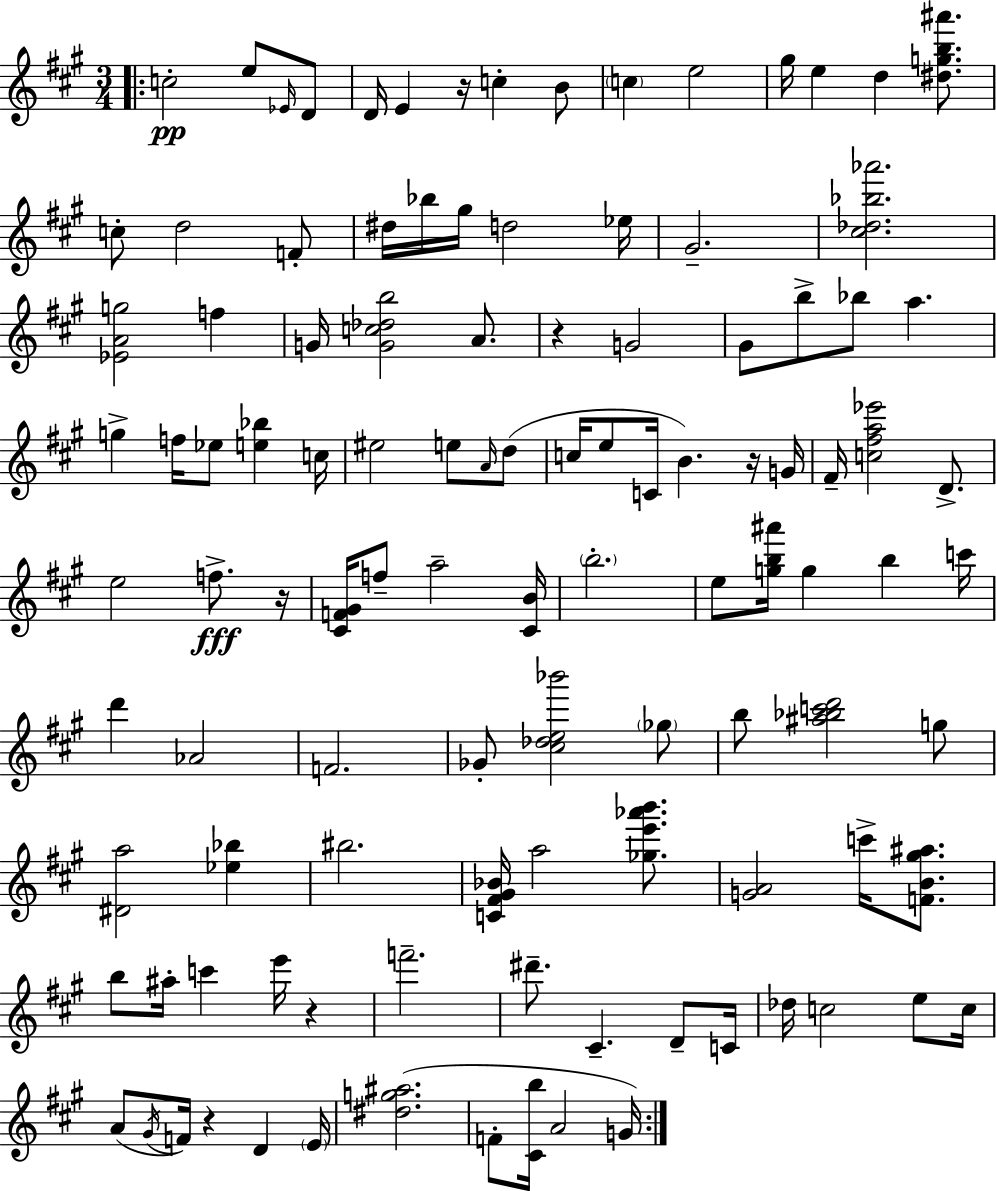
{
  \clef treble
  \numericTimeSignature
  \time 3/4
  \key a \major
  \repeat volta 2 { \bar ".|:" c''2-.\pp e''8 \grace { ees'16 } d'8 | d'16 e'4 r16 c''4-. b'8 | \parenthesize c''4 e''2 | gis''16 e''4 d''4 <dis'' g'' b'' ais'''>8. | \break c''8-. d''2 f'8-. | dis''16 bes''16 gis''16 d''2 ees''16 | gis'2.-- | <cis'' des'' bes'' aes'''>2. | \break <ees' a' g''>2 f''4 | g'16 <g' c'' des'' b''>2 a'8. | r4 g'2 | gis'8 b''8-> bes''8 a''4. | \break g''4-> f''16 ees''8 <e'' bes''>4 c''16 | eis''2 e''8 \grace { a'16 }( d''8 | c''16 e''8 c'16 b'4.) r16 g'16 | fis'16-- <c'' fis'' a'' ees'''>2 d'8.-> | \break e''2 f''8.->\fff r16 | <cis' f' gis'>16 f''8-- a''2-- <cis' b'>16 | \parenthesize b''2.-. | e''8 <g'' b'' ais'''>16 g''4 b''4 c'''16 | \break d'''4 aes'2 | f'2. | ges'8-. <cis'' des'' e'' bes'''>2 \parenthesize ges''8 | b''8 <ais'' bes'' c''' d'''>2 g''8 | \break <dis' a''>2 <ees'' bes''>4 | bis''2. | <c' fis' gis' bes'>16 a''2 <ges'' e''' aes''' b'''>8. | <g' a'>2 c'''16-> <f' b' gis'' ais''>8. | \break b''8 ais''16-. c'''4 e'''16 r4 | f'''2.-- | dis'''8.-- cis'4.-- d'8-- c'16 | des''16 c''2 e''8 c''16 | \break a'8( \acciaccatura { gis'16 } f'16) r4 d'4 \parenthesize e'16 | <dis'' g'' ais''>2.( | f'8-. <cis' b''>16 a'2 g'16) | }
}